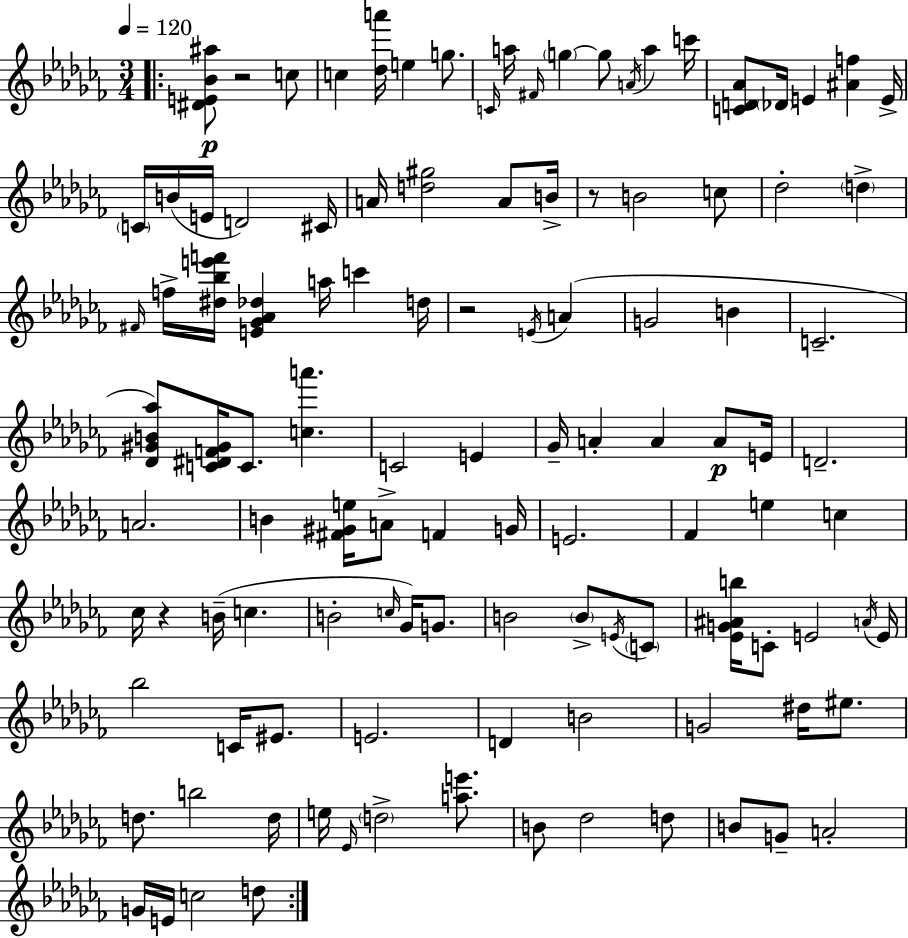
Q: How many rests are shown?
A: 4